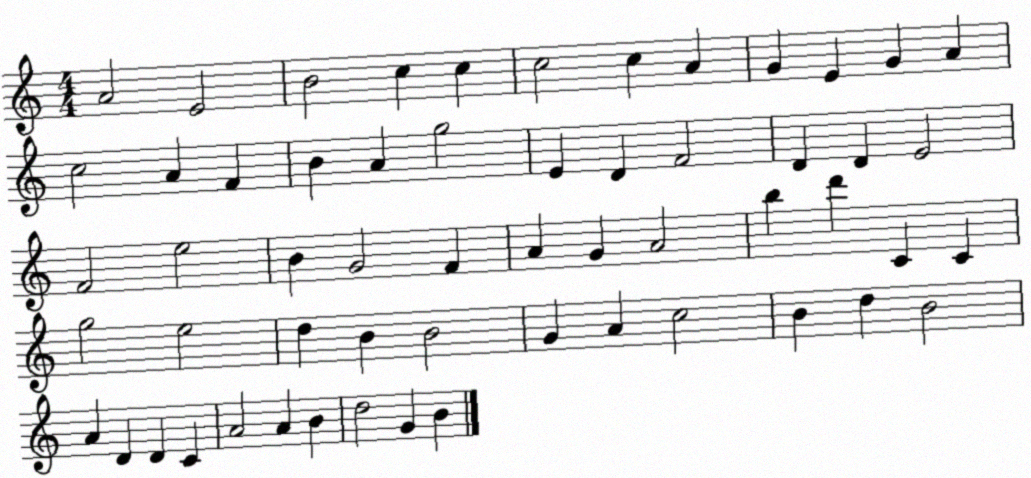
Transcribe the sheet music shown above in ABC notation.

X:1
T:
M:4/4
L:1/8
K:C
A4 E4 | B4 c2 c2 | c4 c2 A2 | G2 E2 G2 A2 |
c4 A2 F2 | B2 A2 g4 | E2 D2 F4 | D2 D2 E4 |
F4 e4 | B2 G4 F2 | A2 G2 A4 | b2 d'2 C2 C2 |
g4 e4 | d2 B2 B4 | G2 A2 c4 | B2 d2 B4 |
A2 D2 D2 C2 | A4 A2 B2 | d4 G2 B2 |]